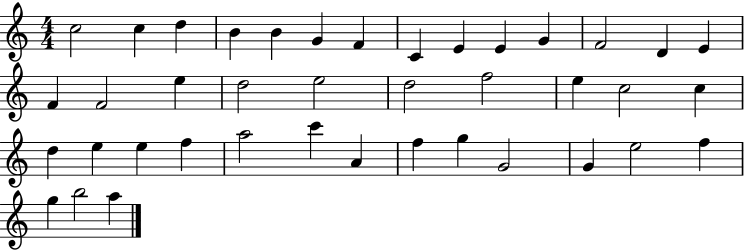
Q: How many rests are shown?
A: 0